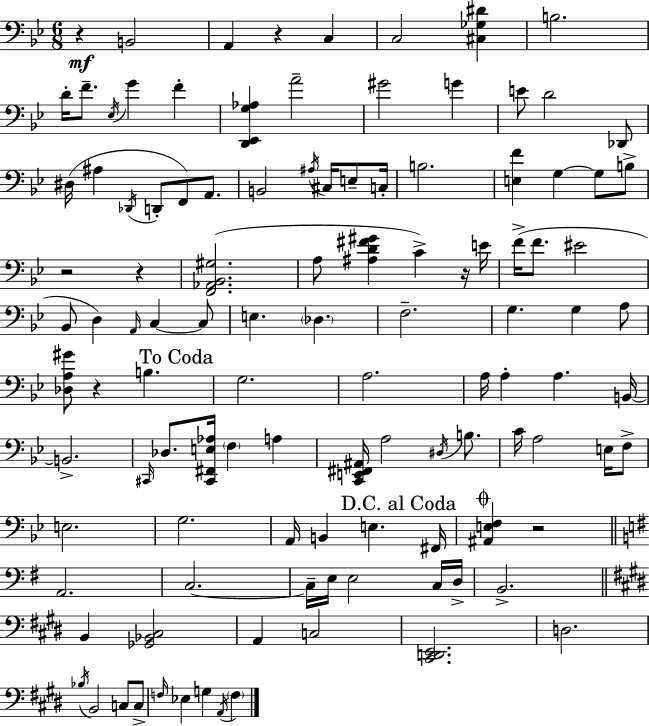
{
  \clef bass
  \numericTimeSignature
  \time 6/8
  \key bes \major
  r4\mf b,2 | a,4 r4 c4 | c2 <cis ges dis'>4 | b2. | \break d'16-. f'8.-- \acciaccatura { ees16 } g'4 f'4-. | <d, ees, g aes>4 a'2-- | gis'2 g'4 | e'8 d'2 des,8 | \break dis16( ais4 \acciaccatura { des,16 } d,8-. f,8) a,8. | b,2 \acciaccatura { ais16 } cis16 e8-- c16-. | b2. | <e f'>4 g4~ g8 b8-> | \break r2 r4 | <f, aes, bes, gis>2.( | a8 <ais d' fis' gis'>4 c'4->) r16 e'16 | f'16->( f'8. eis'2 | \break bes,8 d4) \grace { a,16 } c4~ c8 | e4. \parenthesize des4. | f2.-- | g4. g4 a8 | \break <des a gis'>8 r4 b4. | \once \override Score.RehearsalMark.break-visibility = #begin-of-line-invisible \once \override Score.RehearsalMark.self-alignment-X = #RIGHT \mark "To Coda" g2. | a2. | a16 a4-. a4. b,16~ | \break b,2.-> | \grace { cis,16 } des8. <cis, fis, e aes>16 \parenthesize f4 a4 | <c, e, fis, ais,>16 a2 \acciaccatura { dis16 } b8. | c'16 a2 e16 f8-> | \break e2. | g2. | a,16 b,4 e4. fis,16 | \once \override Score.RehearsalMark.break-visibility = #begin-of-line-invisible \once \override Score.RehearsalMark.self-alignment-X = #RIGHT \mark "D.C. al Coda" <>^\markup { \musicglyph "scripts.coda" } <ais, e f>4 r2 | \break \bar "||" \break \key g \major a,2. | c2.~ | c16-- e16 e2 c16 d16-> | b,2.-> | \break \bar "||" \break \key e \major b,4 <ges, bes, cis>2 | a,4 c2 | <cis, d, e,>2. | d2. | \break \acciaccatura { bes16 } b,2 c8 c8-> | \grace { f16 } ees4 g4 \acciaccatura { a,16 } \parenthesize f4 | \bar "|."
}